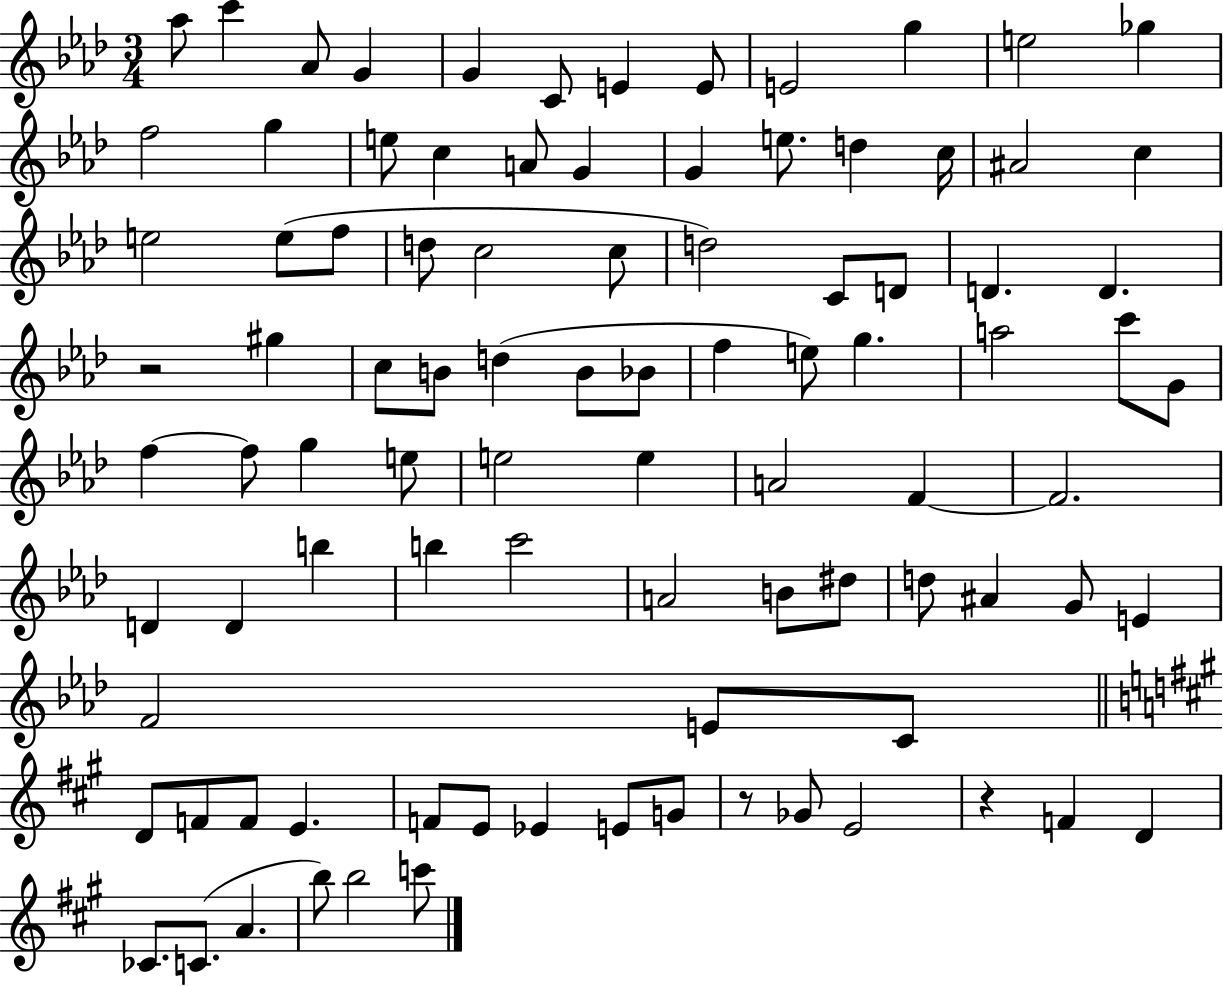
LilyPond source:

{
  \clef treble
  \numericTimeSignature
  \time 3/4
  \key aes \major
  aes''8 c'''4 aes'8 g'4 | g'4 c'8 e'4 e'8 | e'2 g''4 | e''2 ges''4 | \break f''2 g''4 | e''8 c''4 a'8 g'4 | g'4 e''8. d''4 c''16 | ais'2 c''4 | \break e''2 e''8( f''8 | d''8 c''2 c''8 | d''2) c'8 d'8 | d'4. d'4. | \break r2 gis''4 | c''8 b'8 d''4( b'8 bes'8 | f''4 e''8) g''4. | a''2 c'''8 g'8 | \break f''4~ f''8 g''4 e''8 | e''2 e''4 | a'2 f'4~ | f'2. | \break d'4 d'4 b''4 | b''4 c'''2 | a'2 b'8 dis''8 | d''8 ais'4 g'8 e'4 | \break f'2 e'8 c'8 | \bar "||" \break \key a \major d'8 f'8 f'8 e'4. | f'8 e'8 ees'4 e'8 g'8 | r8 ges'8 e'2 | r4 f'4 d'4 | \break ces'8. c'8.( a'4. | b''8) b''2 c'''8 | \bar "|."
}